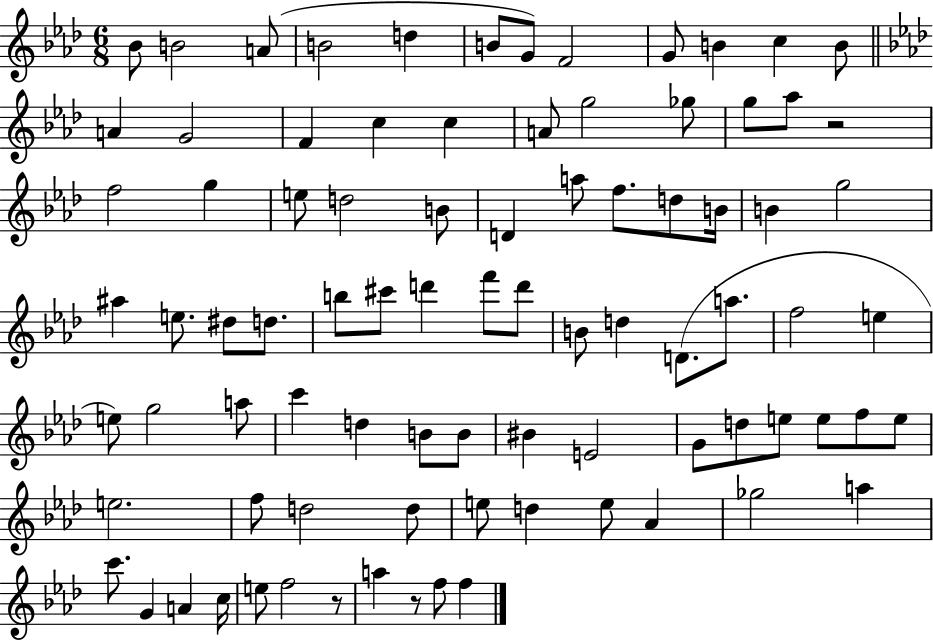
X:1
T:
M:6/8
L:1/8
K:Ab
B =B4 (=A | =B4 =d2 | =B G) F4 | G =B2 c2 =B ||
K:Ab
=A2 G4 | F2 c2 c2 | =A g4 _g | g a z4 |
f4 g2 | =e =d4 =B | =D2 =a f3/2 =d =B/2 | =B2 g4 |
^a2 =e3/2 ^d =d3/2 | =b ^c' =d'2 f' =d' | =B =d2 (=D3/2 =a3/2 | f4 =e2 |
=e) g4 =a | c'2 =d2 =B =B | ^B2 =E4 | G =d =e =e f =e |
=e6 | f =d4 =d | =e =d2 =e A2 | _g4 =a2 |
c'3/2 G2 =A2 c/2 | =e f4 z | =a2 z f f2 |]